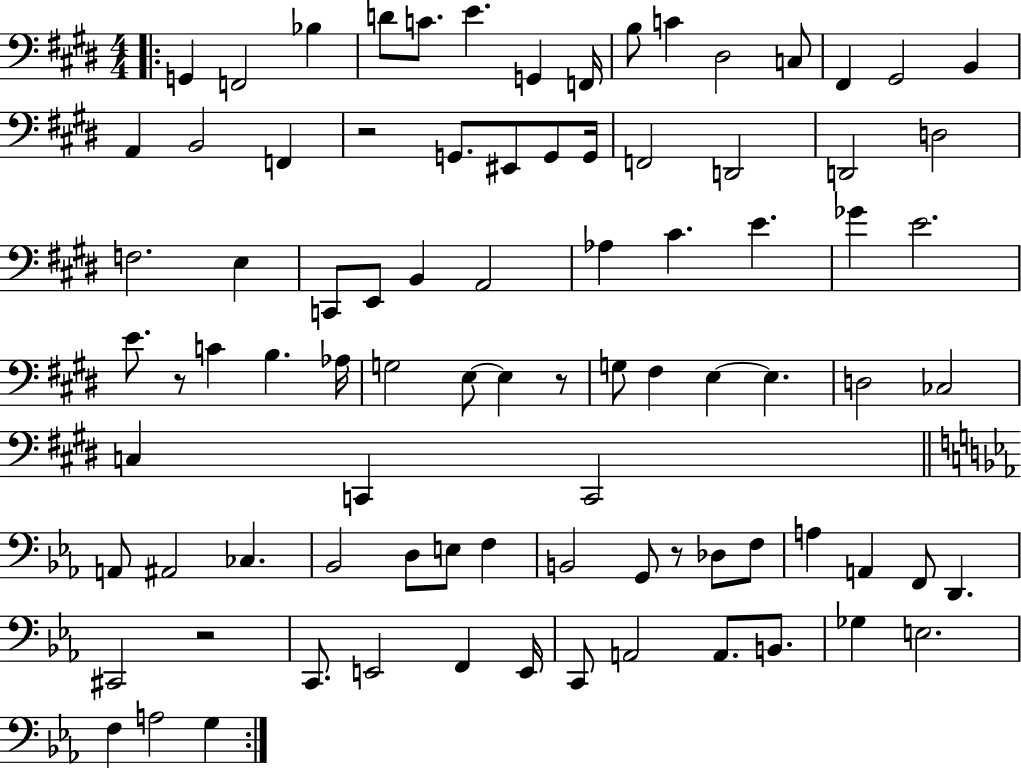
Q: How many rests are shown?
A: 5